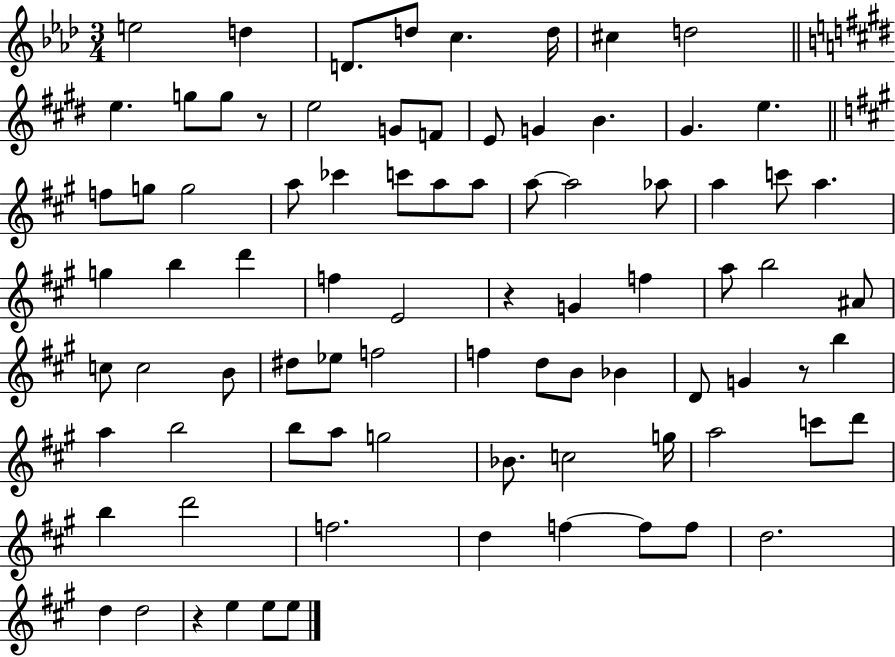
E5/h D5/q D4/e. D5/e C5/q. D5/s C#5/q D5/h E5/q. G5/e G5/e R/e E5/h G4/e F4/e E4/e G4/q B4/q. G#4/q. E5/q. F5/e G5/e G5/h A5/e Cb6/q C6/e A5/e A5/e A5/e A5/h Ab5/e A5/q C6/e A5/q. G5/q B5/q D6/q F5/q E4/h R/q G4/q F5/q A5/e B5/h A#4/e C5/e C5/h B4/e D#5/e Eb5/e F5/h F5/q D5/e B4/e Bb4/q D4/e G4/q R/e B5/q A5/q B5/h B5/e A5/e G5/h Bb4/e. C5/h G5/s A5/h C6/e D6/e B5/q D6/h F5/h. D5/q F5/q F5/e F5/e D5/h. D5/q D5/h R/q E5/q E5/e E5/e